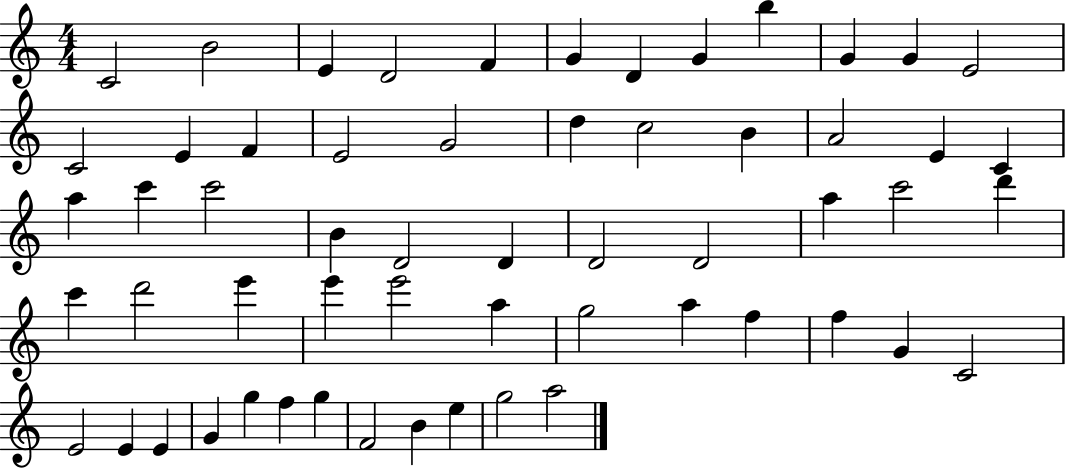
{
  \clef treble
  \numericTimeSignature
  \time 4/4
  \key c \major
  c'2 b'2 | e'4 d'2 f'4 | g'4 d'4 g'4 b''4 | g'4 g'4 e'2 | \break c'2 e'4 f'4 | e'2 g'2 | d''4 c''2 b'4 | a'2 e'4 c'4 | \break a''4 c'''4 c'''2 | b'4 d'2 d'4 | d'2 d'2 | a''4 c'''2 d'''4 | \break c'''4 d'''2 e'''4 | e'''4 e'''2 a''4 | g''2 a''4 f''4 | f''4 g'4 c'2 | \break e'2 e'4 e'4 | g'4 g''4 f''4 g''4 | f'2 b'4 e''4 | g''2 a''2 | \break \bar "|."
}